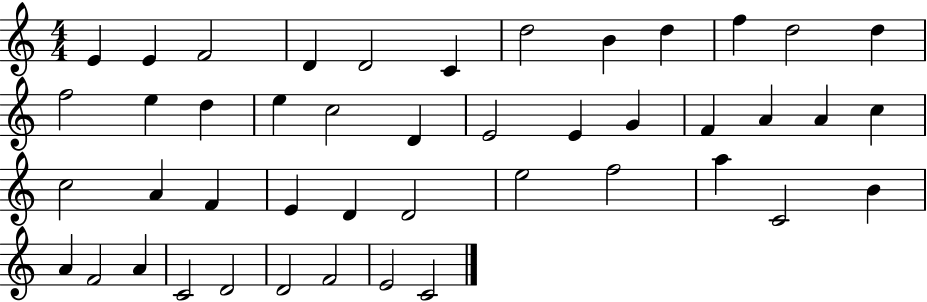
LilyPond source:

{
  \clef treble
  \numericTimeSignature
  \time 4/4
  \key c \major
  e'4 e'4 f'2 | d'4 d'2 c'4 | d''2 b'4 d''4 | f''4 d''2 d''4 | \break f''2 e''4 d''4 | e''4 c''2 d'4 | e'2 e'4 g'4 | f'4 a'4 a'4 c''4 | \break c''2 a'4 f'4 | e'4 d'4 d'2 | e''2 f''2 | a''4 c'2 b'4 | \break a'4 f'2 a'4 | c'2 d'2 | d'2 f'2 | e'2 c'2 | \break \bar "|."
}